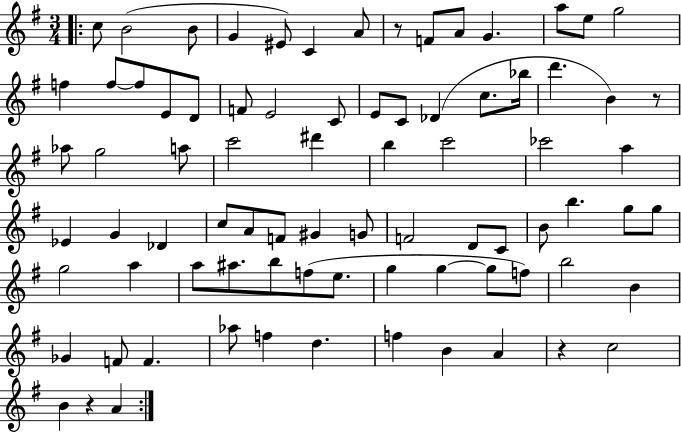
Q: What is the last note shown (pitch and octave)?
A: A4